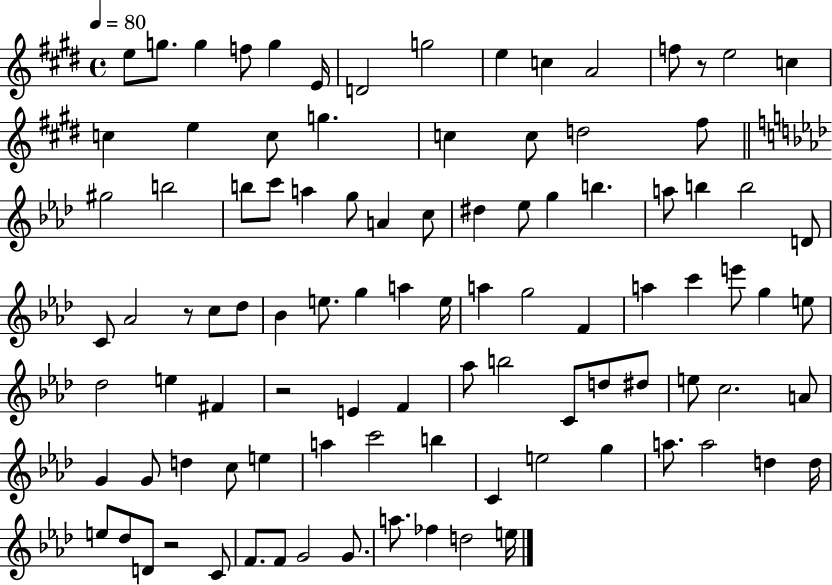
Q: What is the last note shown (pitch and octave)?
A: E5